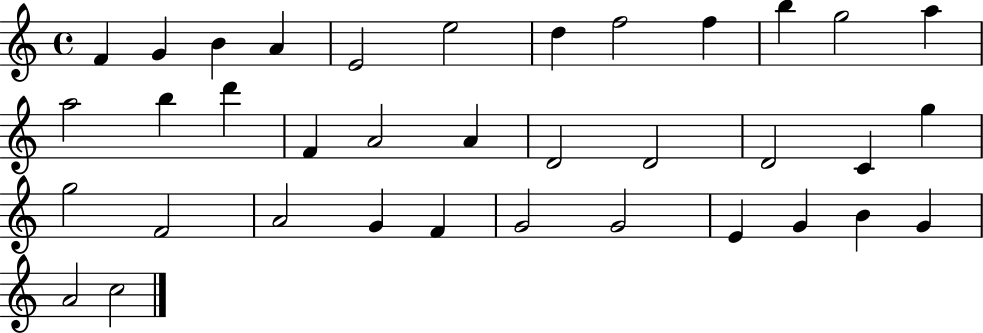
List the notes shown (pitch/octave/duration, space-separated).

F4/q G4/q B4/q A4/q E4/h E5/h D5/q F5/h F5/q B5/q G5/h A5/q A5/h B5/q D6/q F4/q A4/h A4/q D4/h D4/h D4/h C4/q G5/q G5/h F4/h A4/h G4/q F4/q G4/h G4/h E4/q G4/q B4/q G4/q A4/h C5/h